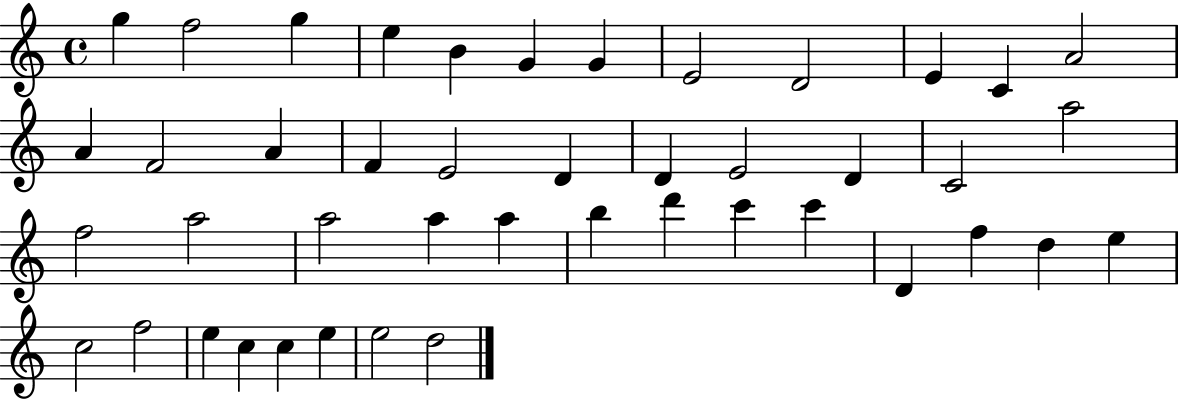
{
  \clef treble
  \time 4/4
  \defaultTimeSignature
  \key c \major
  g''4 f''2 g''4 | e''4 b'4 g'4 g'4 | e'2 d'2 | e'4 c'4 a'2 | \break a'4 f'2 a'4 | f'4 e'2 d'4 | d'4 e'2 d'4 | c'2 a''2 | \break f''2 a''2 | a''2 a''4 a''4 | b''4 d'''4 c'''4 c'''4 | d'4 f''4 d''4 e''4 | \break c''2 f''2 | e''4 c''4 c''4 e''4 | e''2 d''2 | \bar "|."
}